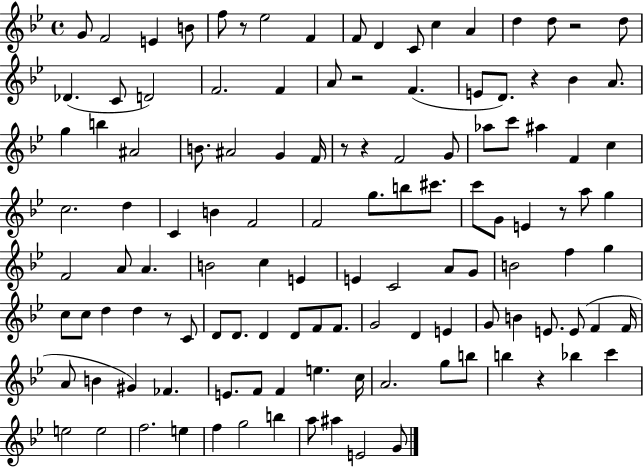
X:1
T:
M:C
L:1/8
K:Bb
G F4 =E2 =B | f z e4 F2 | F D2 C c2 A2 | d2 d z4 d |
(_D3 C =D4) | F6 F2 | A z4 (F3 | =E D3/2) z2 B2 A3/2 |
g2 =b2 ^A4 | =B3/2 ^A4 G2 F/2 | z z2 F4 G | _a c' ^a2 F2 c2 |
c6 d2 | C2 =B2 F4 | F4 g3/2 =b ^c'3/2 | c' G =E2 z a g2 |
F4 A A3 | =B4 c2 =E2 | =E2 C4 A G | =B4 f2 g2 |
c c d2 d2 z C | D D3/2 D2 D F F3/2 | G4 D2 =E2 | G =B2 =E3/2 (=E F2 F/2 |
A =B2 ^G2) _F3 | =E3/2 F F2 =e3 c/2 | A6 g =b | =b2 z2 _b2 c'2 |
=e4 =e4 | f6 =e2 | f2 g4 =b2 | a ^a2 =E4 G |]